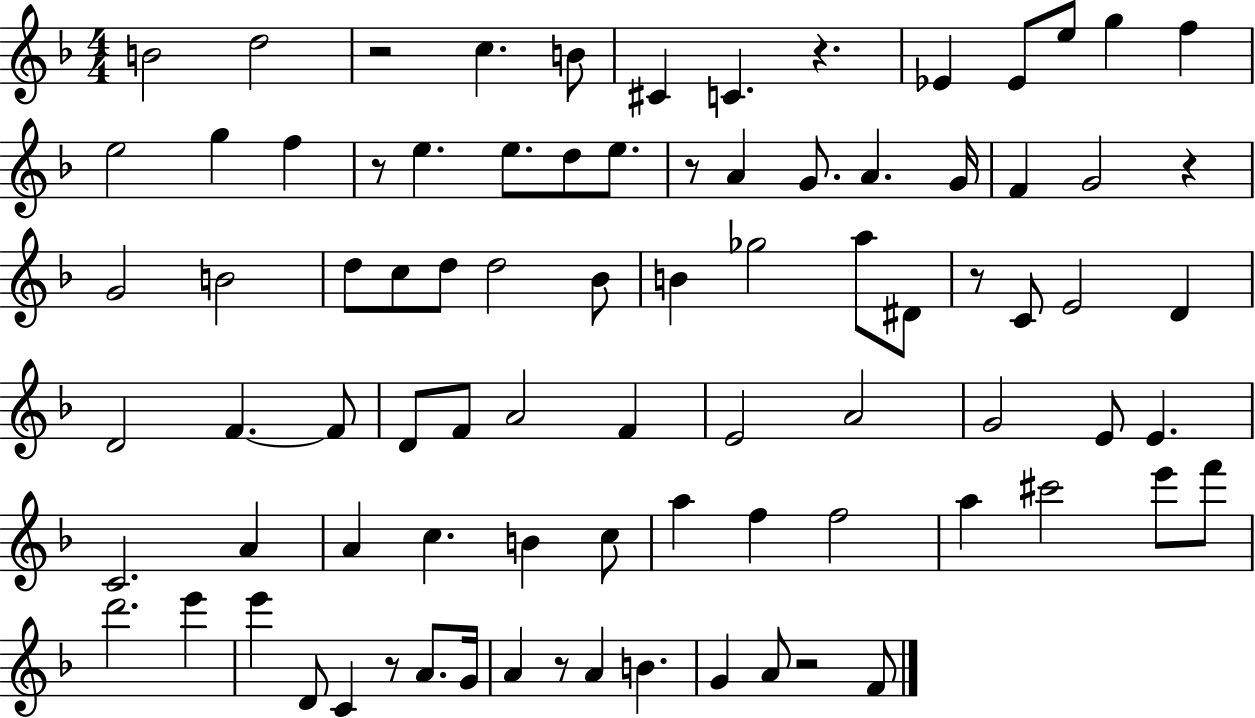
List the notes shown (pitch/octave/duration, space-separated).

B4/h D5/h R/h C5/q. B4/e C#4/q C4/q. R/q. Eb4/q Eb4/e E5/e G5/q F5/q E5/h G5/q F5/q R/e E5/q. E5/e. D5/e E5/e. R/e A4/q G4/e. A4/q. G4/s F4/q G4/h R/q G4/h B4/h D5/e C5/e D5/e D5/h Bb4/e B4/q Gb5/h A5/e D#4/e R/e C4/e E4/h D4/q D4/h F4/q. F4/e D4/e F4/e A4/h F4/q E4/h A4/h G4/h E4/e E4/q. C4/h. A4/q A4/q C5/q. B4/q C5/e A5/q F5/q F5/h A5/q C#6/h E6/e F6/e D6/h. E6/q E6/q D4/e C4/q R/e A4/e. G4/s A4/q R/e A4/q B4/q. G4/q A4/e R/h F4/e